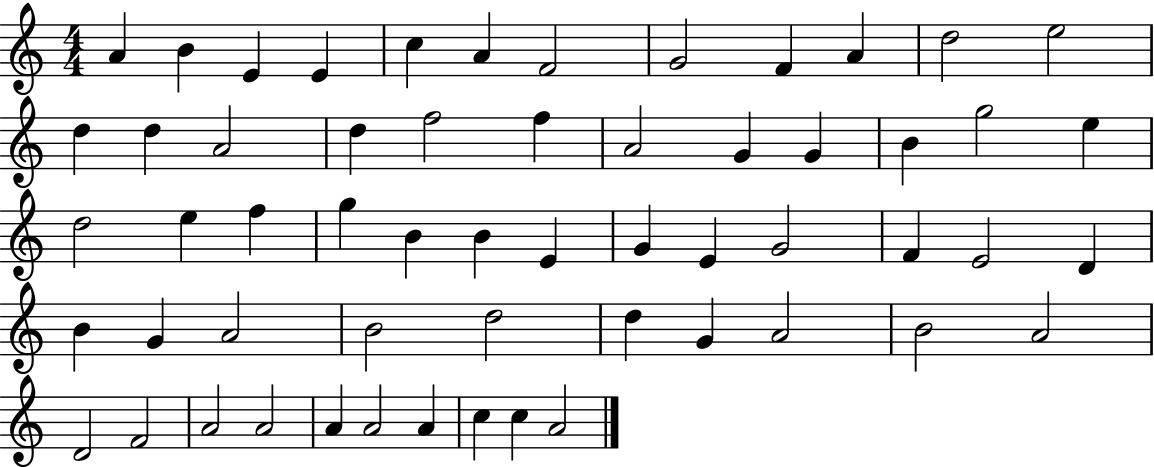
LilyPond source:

{
  \clef treble
  \numericTimeSignature
  \time 4/4
  \key c \major
  a'4 b'4 e'4 e'4 | c''4 a'4 f'2 | g'2 f'4 a'4 | d''2 e''2 | \break d''4 d''4 a'2 | d''4 f''2 f''4 | a'2 g'4 g'4 | b'4 g''2 e''4 | \break d''2 e''4 f''4 | g''4 b'4 b'4 e'4 | g'4 e'4 g'2 | f'4 e'2 d'4 | \break b'4 g'4 a'2 | b'2 d''2 | d''4 g'4 a'2 | b'2 a'2 | \break d'2 f'2 | a'2 a'2 | a'4 a'2 a'4 | c''4 c''4 a'2 | \break \bar "|."
}